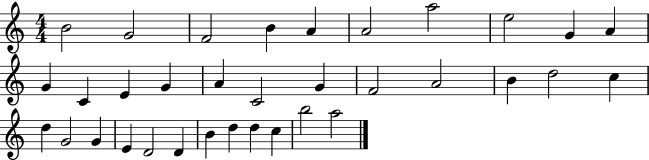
B4/h G4/h F4/h B4/q A4/q A4/h A5/h E5/h G4/q A4/q G4/q C4/q E4/q G4/q A4/q C4/h G4/q F4/h A4/h B4/q D5/h C5/q D5/q G4/h G4/q E4/q D4/h D4/q B4/q D5/q D5/q C5/q B5/h A5/h